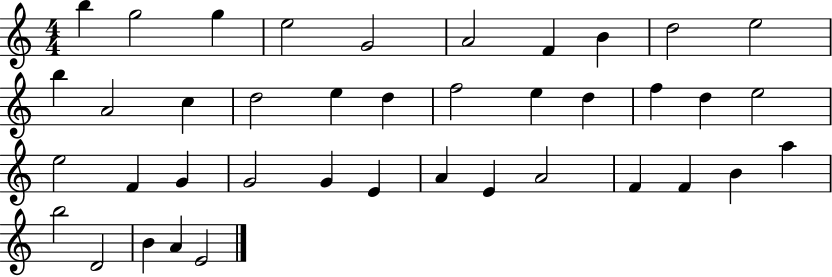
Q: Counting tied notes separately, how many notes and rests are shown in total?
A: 40